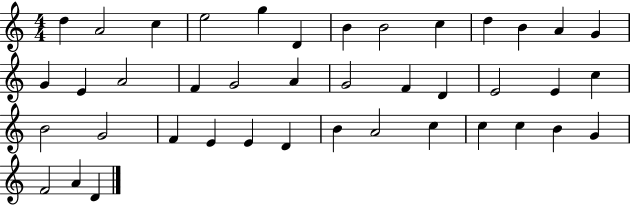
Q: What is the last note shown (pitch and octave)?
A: D4